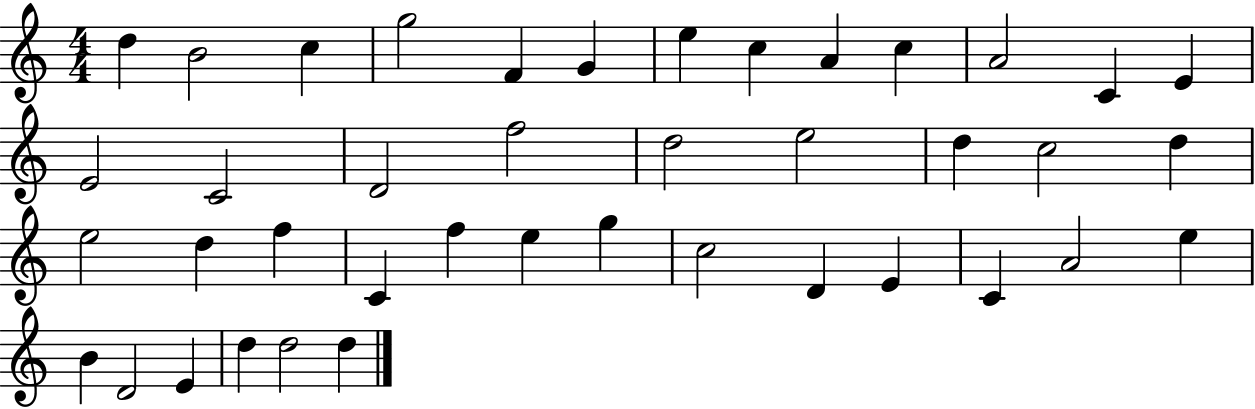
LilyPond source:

{
  \clef treble
  \numericTimeSignature
  \time 4/4
  \key c \major
  d''4 b'2 c''4 | g''2 f'4 g'4 | e''4 c''4 a'4 c''4 | a'2 c'4 e'4 | \break e'2 c'2 | d'2 f''2 | d''2 e''2 | d''4 c''2 d''4 | \break e''2 d''4 f''4 | c'4 f''4 e''4 g''4 | c''2 d'4 e'4 | c'4 a'2 e''4 | \break b'4 d'2 e'4 | d''4 d''2 d''4 | \bar "|."
}